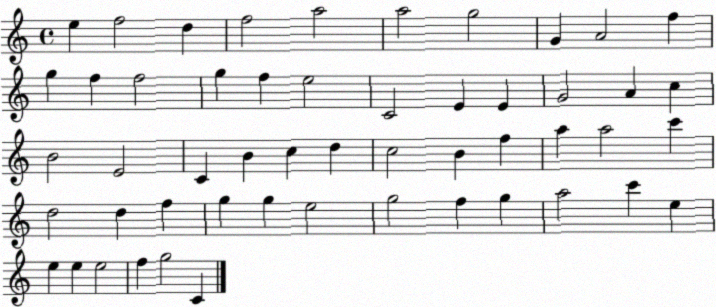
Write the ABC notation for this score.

X:1
T:
M:C
L:1/8
K:C
e2 f4 d2 | f4 a4 | a4 g4 | G2 A4 f2 |
g2 f2 f4 | g2 f2 e4 | C4 E2 E2 | G4 A2 c2 |
B4 E4 | C2 B2 c2 d2 | c4 B2 f2 | a2 a4 c'2 |
d4 d2 f2 | g2 g2 e4 | g4 f2 g2 | a4 c'2 e2 |
e2 e2 e4 | f2 g4 C2 |]